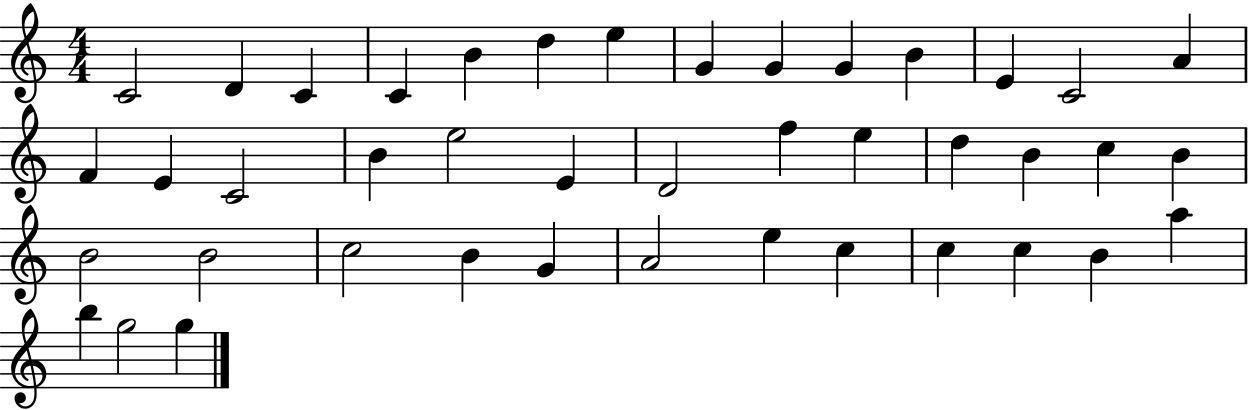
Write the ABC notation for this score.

X:1
T:
M:4/4
L:1/8
K:C
C4 D2 C2 | C2 B2 d2 e2 | G2 G2 G2 B2 | E2 C4 A2 |
F2 E2 C4 | B2 e4 E2 | D4 f2 e2 | d2 B2 c2 B2 |
B4 B4 | c4 B2 G2 | A4 e2 c2 | c2 c2 B2 a2 |
b2 g4 g2 |]